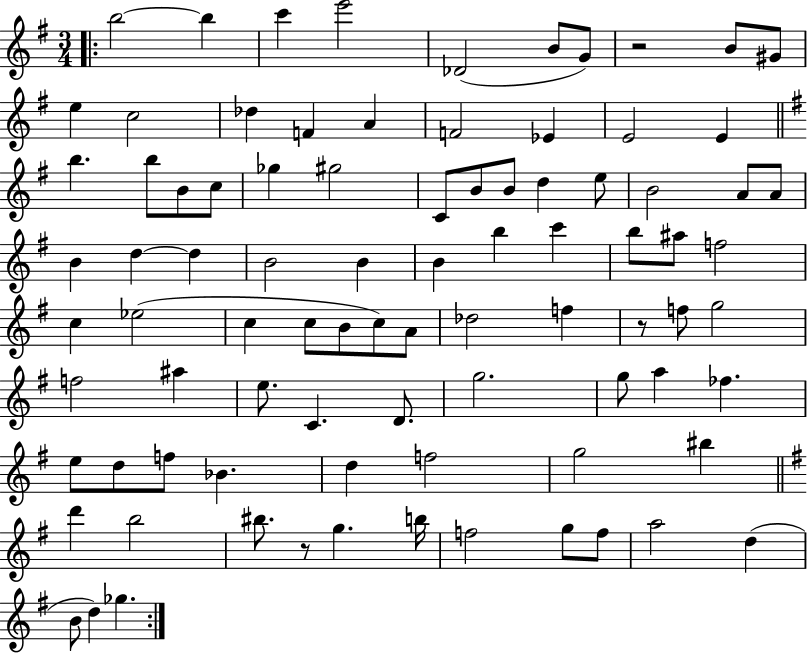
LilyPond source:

{
  \clef treble
  \numericTimeSignature
  \time 3/4
  \key g \major
  \repeat volta 2 { \bar ".|:" b''2~ b''4 | c'''4 e'''2 | des'2( b'8 g'8) | r2 b'8 gis'8 | \break e''4 c''2 | des''4 f'4 a'4 | f'2 ees'4 | e'2 e'4 | \break \bar "||" \break \key e \minor b''4. b''8 b'8 c''8 | ges''4 gis''2 | c'8 b'8 b'8 d''4 e''8 | b'2 a'8 a'8 | \break b'4 d''4~ d''4 | b'2 b'4 | b'4 b''4 c'''4 | b''8 ais''8 f''2 | \break c''4 ees''2( | c''4 c''8 b'8 c''8) a'8 | des''2 f''4 | r8 f''8 g''2 | \break f''2 ais''4 | e''8. c'4. d'8. | g''2. | g''8 a''4 fes''4. | \break e''8 d''8 f''8 bes'4. | d''4 f''2 | g''2 bis''4 | \bar "||" \break \key e \minor d'''4 b''2 | bis''8. r8 g''4. b''16 | f''2 g''8 f''8 | a''2 d''4( | \break b'8 d''4) ges''4. | }
}